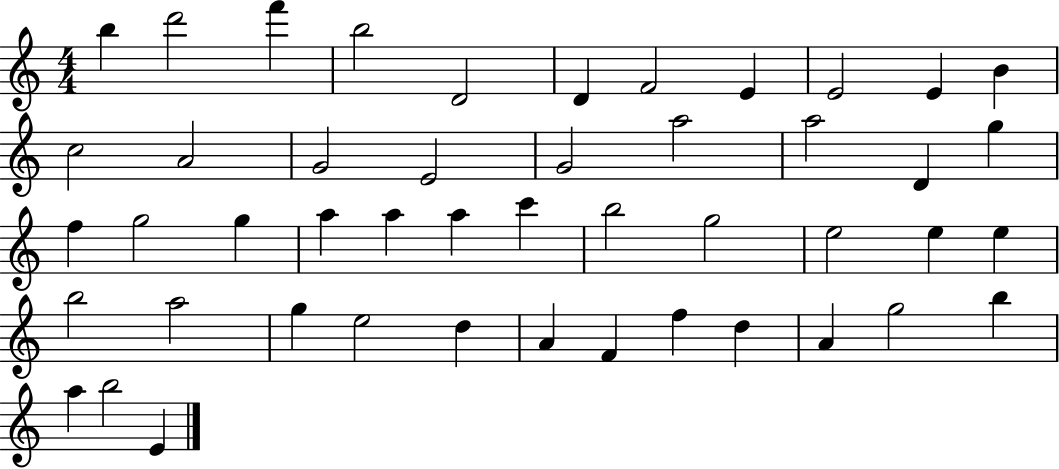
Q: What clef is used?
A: treble